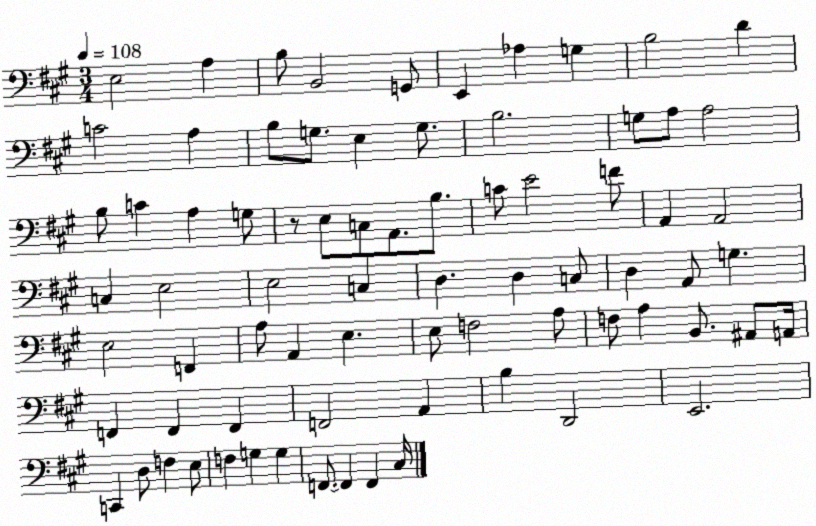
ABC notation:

X:1
T:
M:3/4
L:1/8
Q:1/4=108
K:A clef=bass
E,4 A,2 | B, B,,4 =G,, | E,,2 _A,2 =G,2 | B,4 D2 |
=C4 A,2 | B, =G,3/2 E,2 =G,3/2 | B,6 | =G, A, A,4 |
B, =C2 A,2 =G, | z E, =C, A,,3/2 B,3/2 | =C E4 =F | A,,2 A,,4 |
=C,2 E,4 | E,4 =C,2 | D,3 D,2 =C, | D,2 A,, =G,3 |
E,4 =F,,2 | A, A,,2 E,3 | E, =F,4 A, | =F, A,2 B,,3/2 ^A,, =A,,/2 |
=F,,2 =F,,2 =F,,2 | =F,,4 A,,2 | B,2 D,,4 | E,,6 |
=C,,2 D, =F,2 E, | =F,2 =G,2 =G,2 | =F,,3/2- =F,,2 =F,,2 C,/2 |]